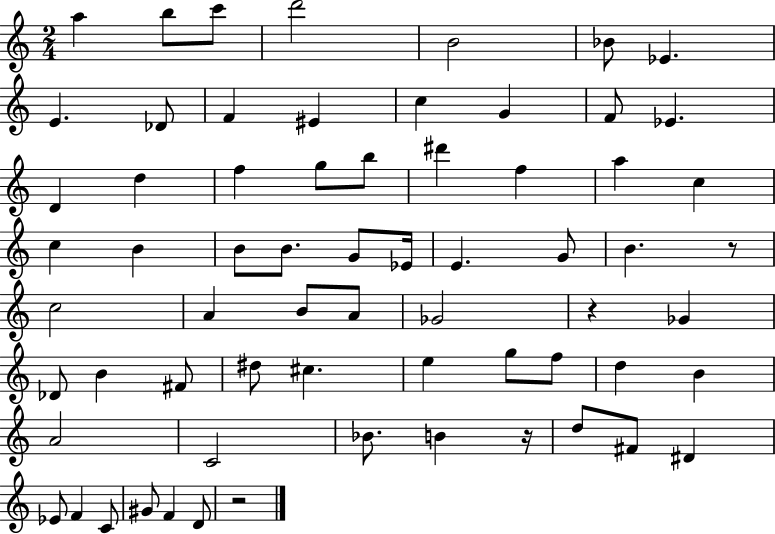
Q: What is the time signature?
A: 2/4